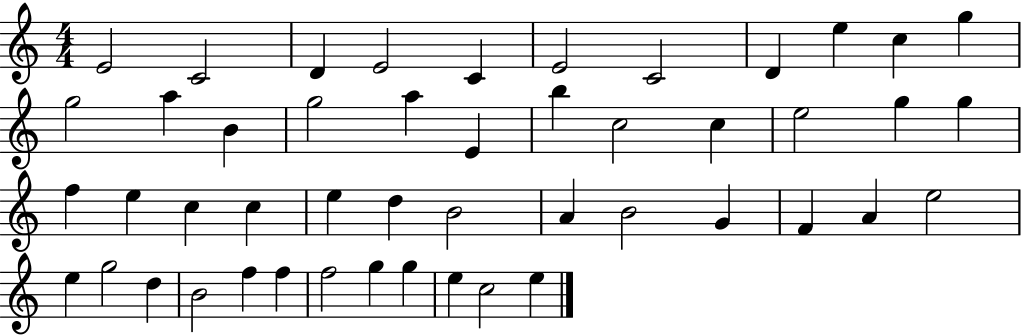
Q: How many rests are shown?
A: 0